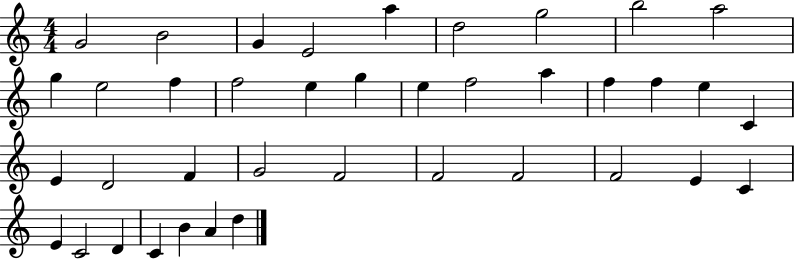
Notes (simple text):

G4/h B4/h G4/q E4/h A5/q D5/h G5/h B5/h A5/h G5/q E5/h F5/q F5/h E5/q G5/q E5/q F5/h A5/q F5/q F5/q E5/q C4/q E4/q D4/h F4/q G4/h F4/h F4/h F4/h F4/h E4/q C4/q E4/q C4/h D4/q C4/q B4/q A4/q D5/q